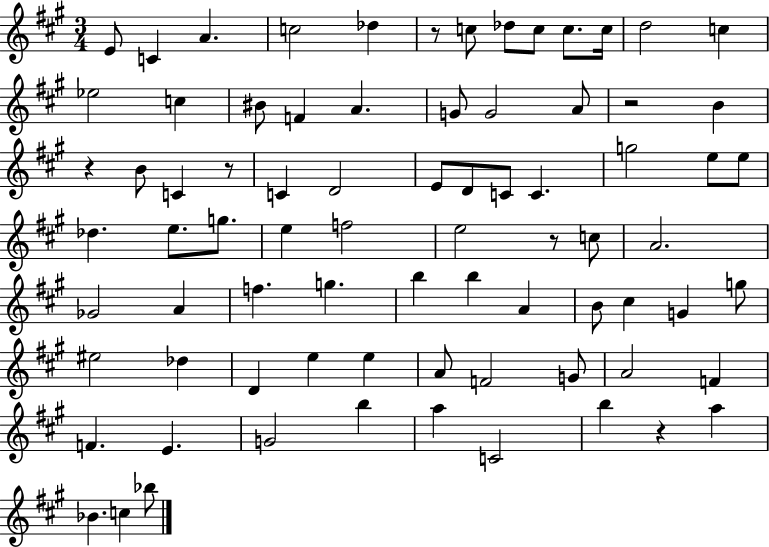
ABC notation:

X:1
T:
M:3/4
L:1/8
K:A
E =C2 A3 | =c4 _d2 | z =c _d =c =c3/2 =c/2 | d4 =c2 |
_e4 =c2 | ^B =F2 A3 | =G =G4 A | z4 B2 |
z2 B =C2 z | =C2 D4 | E D =C =C3 | =g4 e e |
_d3 e3/2 =g3/2 | e2 =f4 | e4 z =c | A6 |
_G4 A2 | =f3 =g3 | b2 b2 A2 | B c2 =G2 =g |
^e4 _d2 | D2 e2 e2 | A =F4 =G | A4 =F2 |
=F3 E3 | =G4 b2 | a2 =C4 | b2 z2 a2 |
_B3 =c2 _b |]